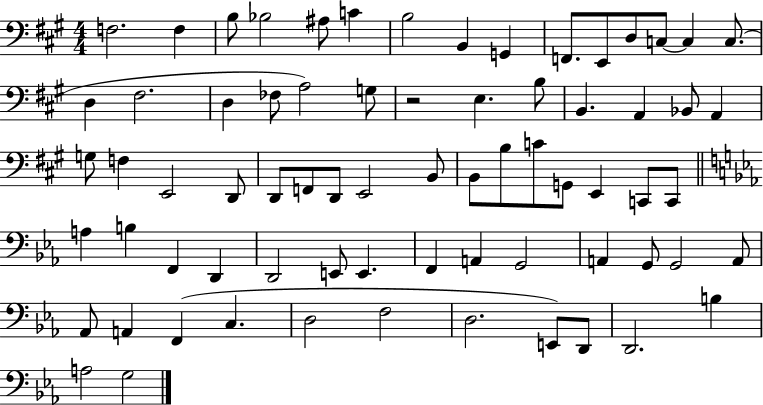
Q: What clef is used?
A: bass